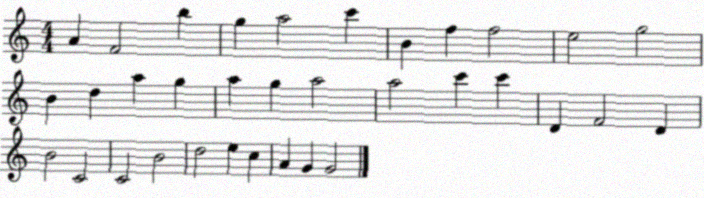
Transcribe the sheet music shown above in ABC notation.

X:1
T:
M:4/4
L:1/8
K:C
A2 F4 b2 | g2 a4 c'2 | B2 f2 f4 | e4 g4 |
B2 d2 a2 g2 | a2 g2 a4 | a4 c'2 c'2 | D2 F4 D2 |
B4 C4 | C4 B4 | d4 e2 c2 | A2 G2 G4 |]